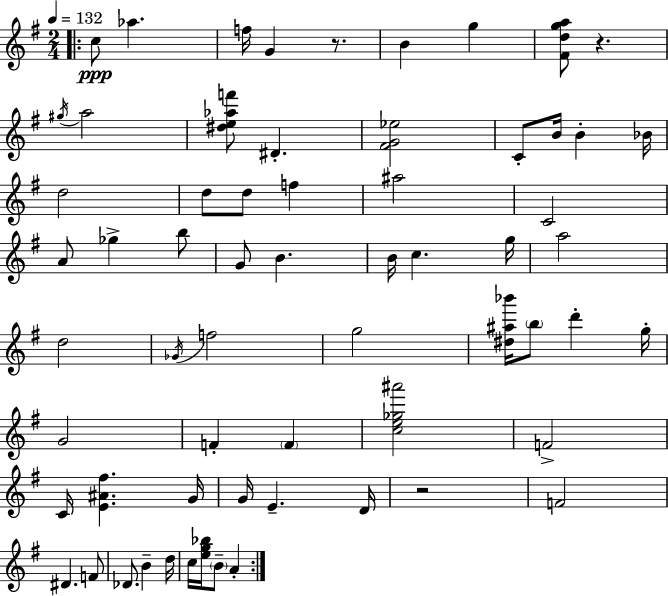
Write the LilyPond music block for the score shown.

{
  \clef treble
  \numericTimeSignature
  \time 2/4
  \key g \major
  \tempo 4 = 132
  \repeat volta 2 { \bar ".|:" c''8\ppp aes''4. | f''16 g'4 r8. | b'4 g''4 | <fis' d'' g'' a''>8 r4. | \break \acciaccatura { gis''16 } a''2 | <dis'' e'' aes'' f'''>8 dis'4.-. | <fis' g' ees''>2 | c'8-. b'16 b'4-. bes'16 | \break d''2 | d''8 d''8 f''4 | ais''2 | c'2 | \break a'8 ges''4-> b''8 | g'8 b'4. | b'16 c''4. g''16 | a''2 | \break d''2 | \acciaccatura { ges'16 } f''2 | g''2 | <dis'' ais'' bes'''>16 \parenthesize b''8 d'''4-. g''16-. | \break g'2 | f'4-. \parenthesize f'4 | <c'' e'' ges'' ais'''>2 | f'2-> | \break c'16 <e' ais' fis''>4. g'16 | g'16 e'4.-- d'16 | r2 | f'2 | \break dis'4. f'8 | des'8. b'4-- d''16 | c''16 <e'' g'' bes''>16 \parenthesize b'8-- a'4-. | }
}